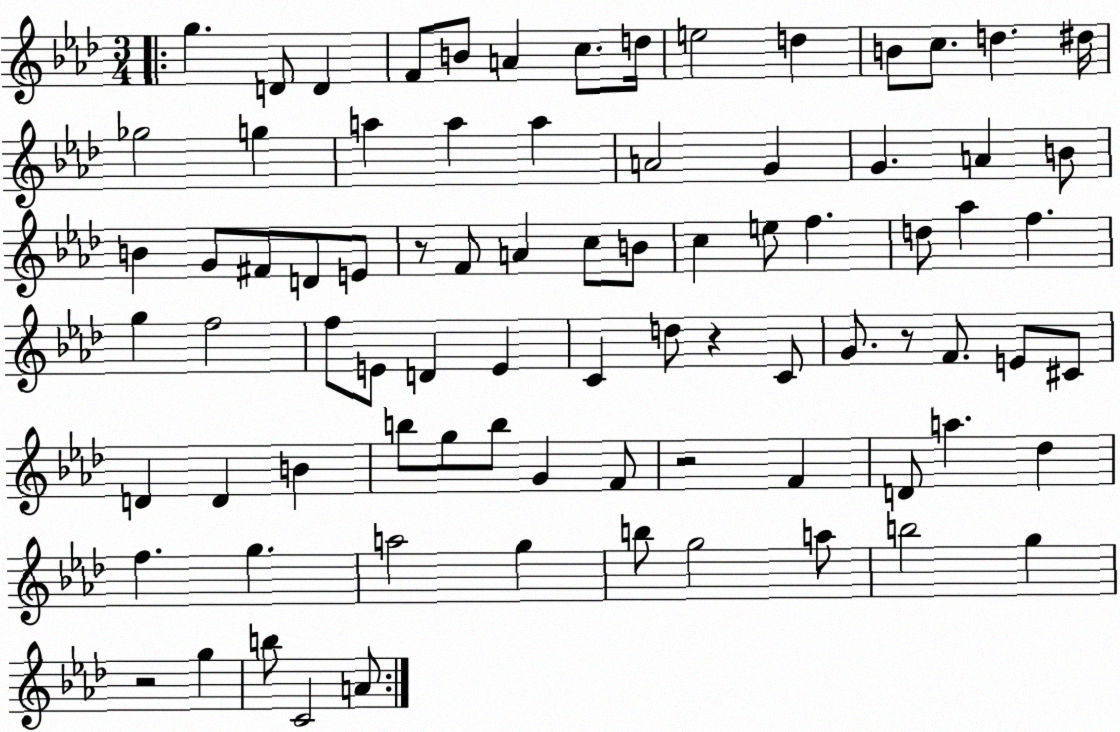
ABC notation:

X:1
T:
M:3/4
L:1/8
K:Ab
|: g3 =D =D2 | F =B =A2 c3/2 =d/2 | =e4 =d2 | =B c3/2 =d3 ^d/2 |
_g4 =g2 | =a2 =a2 =a2 | =A4 G2 | G3 =A2 =B |
=B2 G ^F =D =E | z F =A2 c =B | c2 =e f3 | =d a2 f3 |
g2 f4 | f =E =D2 =E2 | C2 =d z2 C | G3/2 z F3/2 =E ^C |
=D2 =D2 =B2 | =b g =b G2 F | z4 F2 | =D =a3 _d2 |
f3 g3 | =a4 g2 | =b g4 =a | =b4 g2 |
z4 g2 | =b C4 =A :|